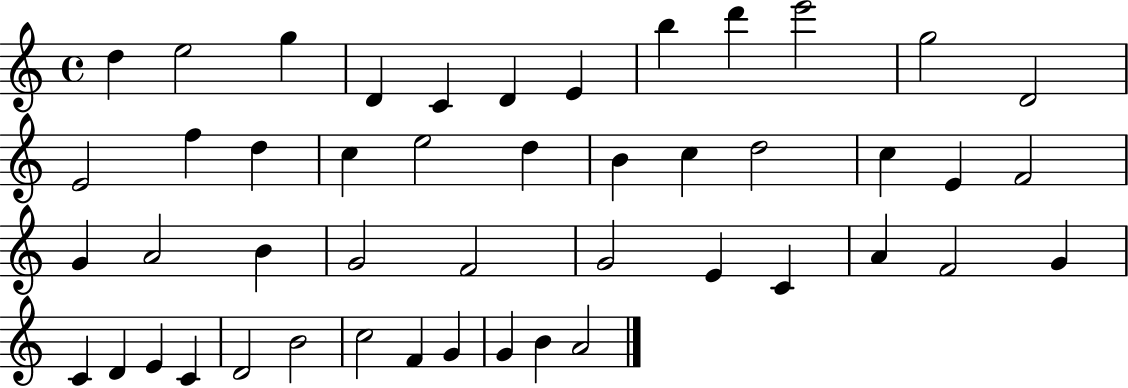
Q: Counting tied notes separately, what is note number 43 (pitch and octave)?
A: F4